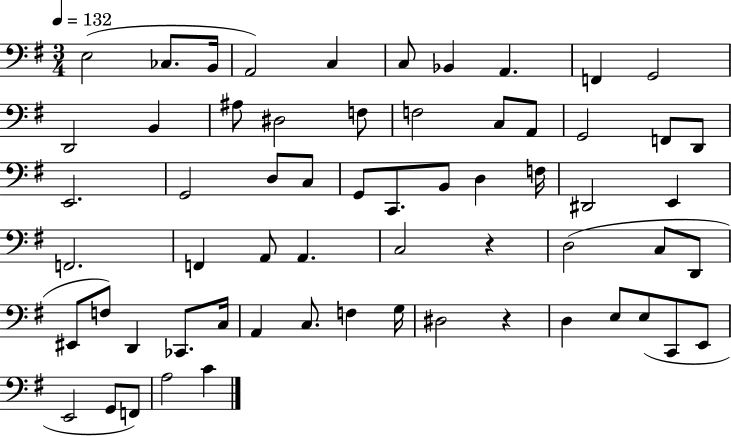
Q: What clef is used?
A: bass